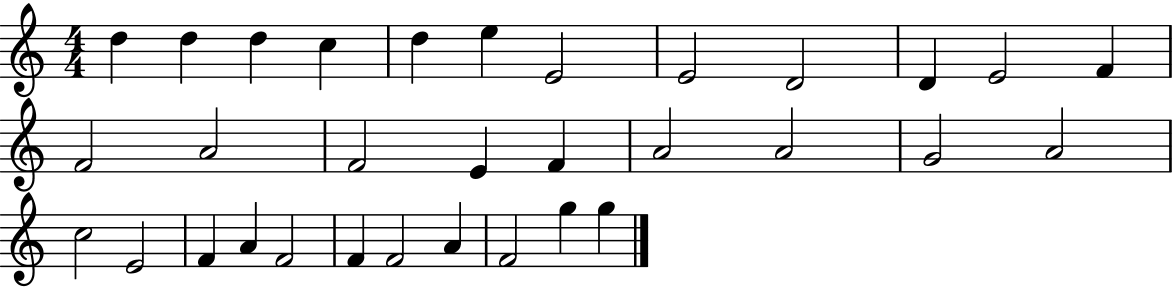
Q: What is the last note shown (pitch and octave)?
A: G5